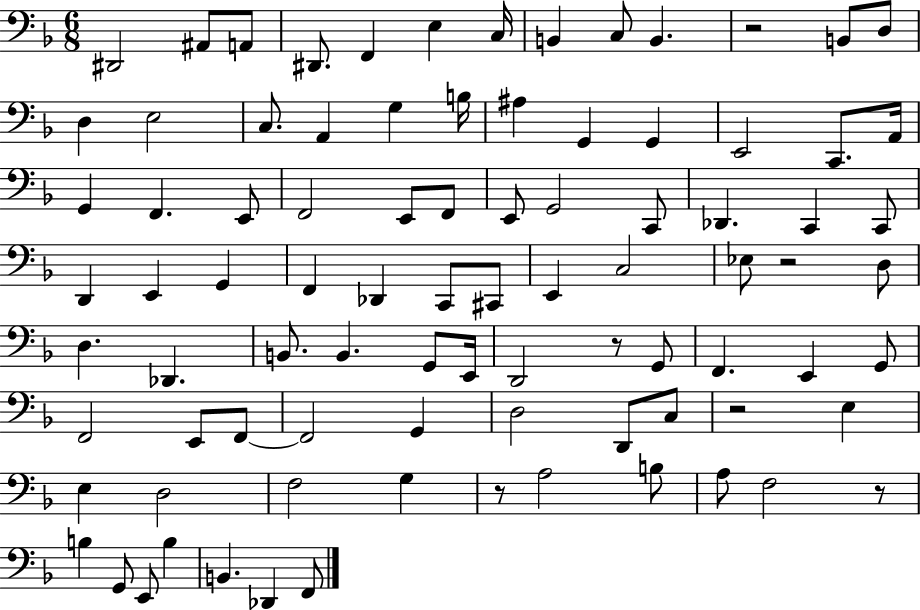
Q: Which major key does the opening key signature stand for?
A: F major